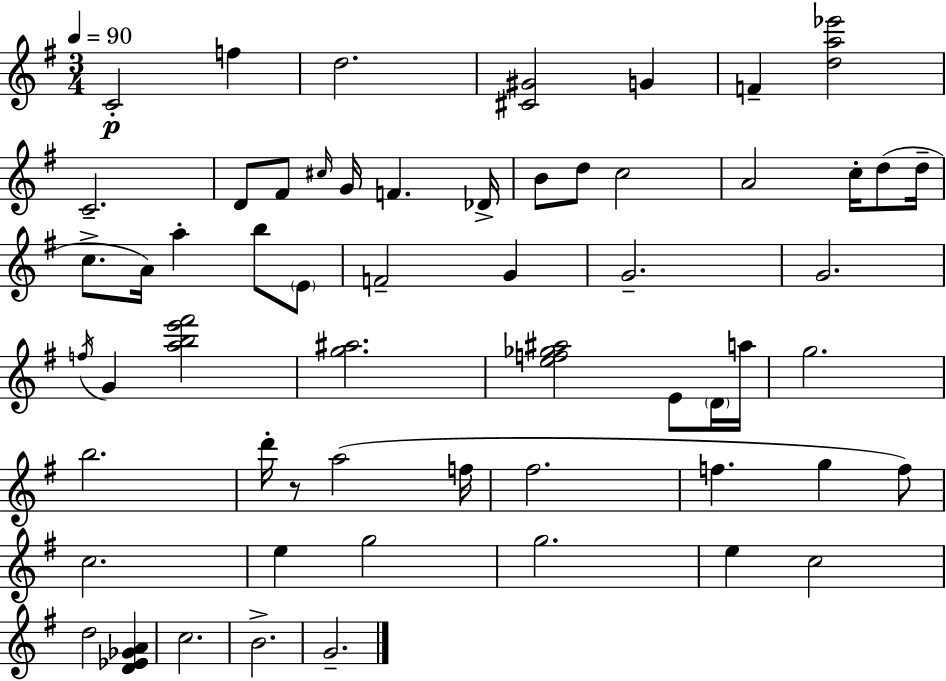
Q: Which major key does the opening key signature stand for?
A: G major